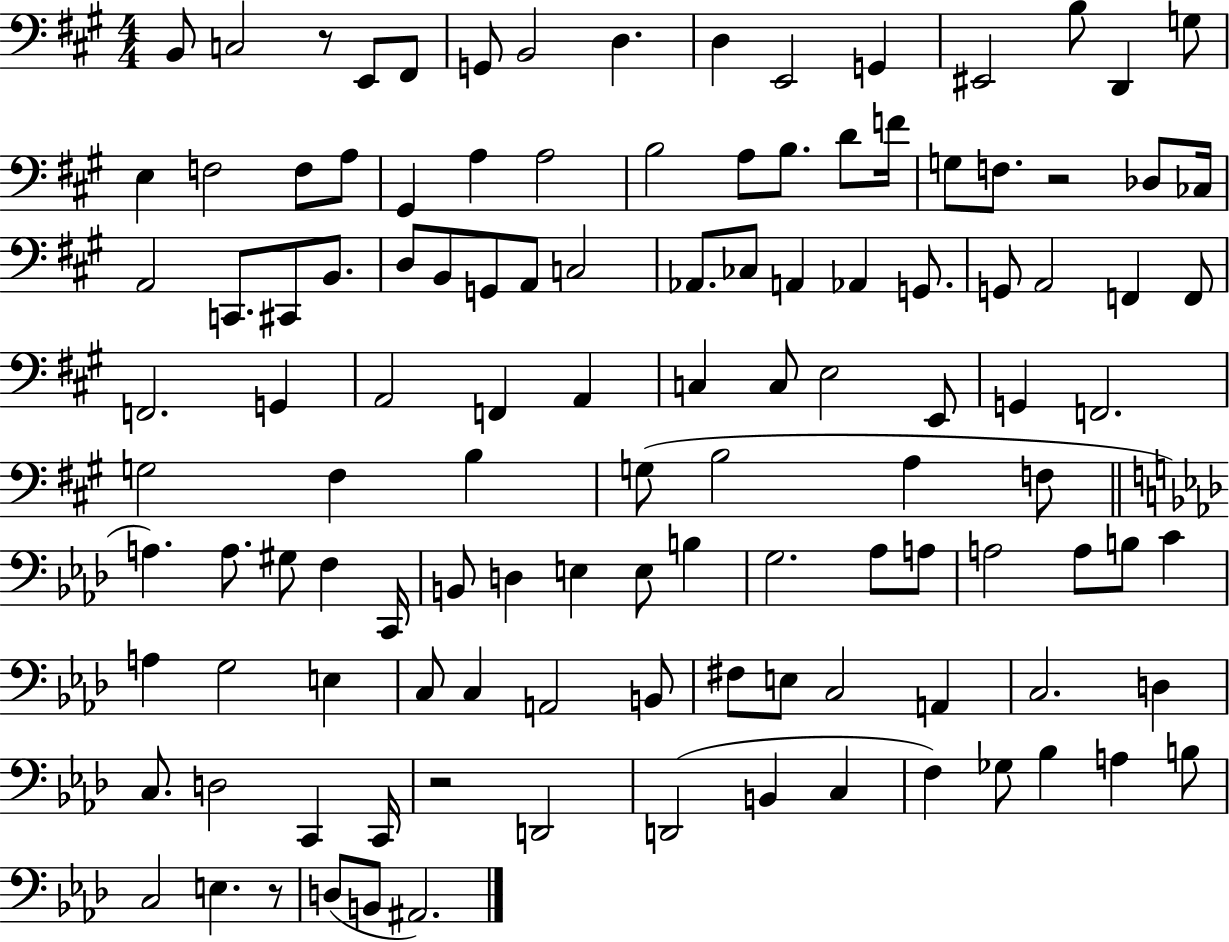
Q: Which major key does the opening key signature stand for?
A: A major